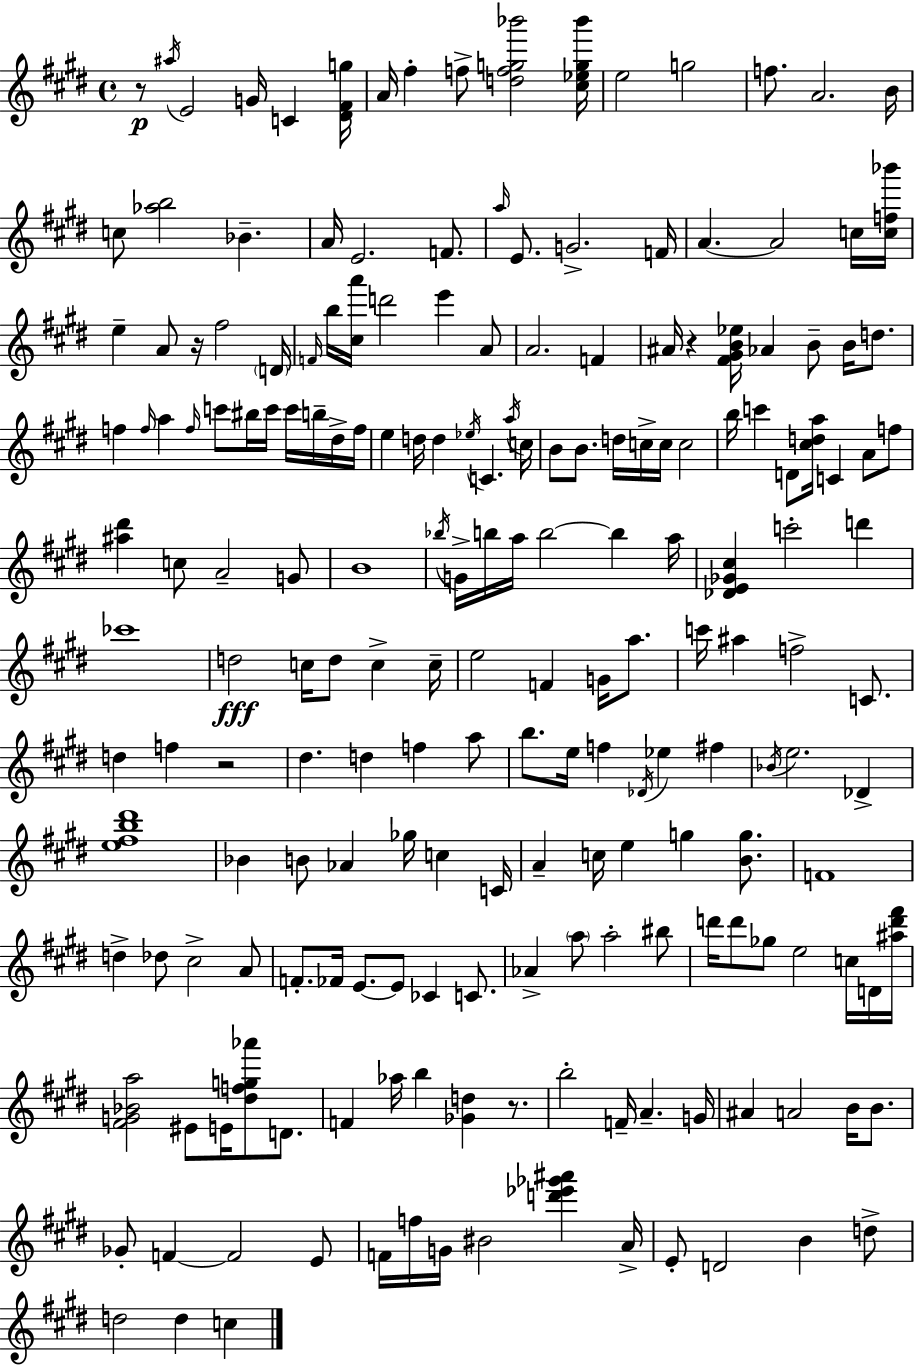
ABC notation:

X:1
T:
M:C
L:1/8
K:E
!p!z {/^a/2} E4 =G/2 =C2 [DF=g]/2 | A/2 .f2 !accent!=f [=d=f=g_b']4 [c_e=g_b']/2 | e4 =g4 | =f3/2 A6 B/2 |
=c [_ab]4 !tenuto!_B3 | A/2 E6 =F3/2 | {a/2} E3/2 !accent!=G6 =F/2 | A3- A4 =c/2 [=c=f_b']/2 |
!tenuto!e2 A z/2 f4 =D/2 | {=F/2} b/2 [ca']/2 =d'4 e'2 A | A6 =F2 | ^A/2 z2 [FGB_e]/2 _A2 !tenuto!B B/2 =d3/2 |
=f2 {=f/2} a2 {=f/2} =c' ^b/2 =c'/2 =c'/2 !tenuto!=b/2 !accent!d/2 =f/2 | e2 =d/2 =d2 {/_e/2} =C3 {/a/2} =c/2 | B B3/2 =d/2 !accent!=c/2 =c/2 =c4 | b/2 =c'2 =D [^c=da]/2 =C2 A =f |
[^ad']2 =c !tenuto!=A4 =G | B8 | {/_b/2} !accent!=G/2 =b/2 a/2 =b4- =b2 a/2 | [_DE_Gc]2 .=c'4 =d'2 |
_c'8 | !fff!=d4 =c/2 =d !accent!=c2 !tenuto!=c/2 | e4 =F2 =G/2 a3/2 | =c'/2 ^a2 !accent!=f4 =C3/2 |
=d2 =f2 z4 | d3 =d2 =f2 a | b3/2 e/2 =f2 {/_D/2} _e2 ^f2 | {/_B/2} e6 !accent!_D2 |
[efbd']8 | _B2 =B _A2 _g/2 =c2 =C/2 | !tenuto!A2 =c/2 e2 =g2 [B=g]3/2 | =F8 |
!accent!=d2 _d !accent!c4 A | .=F3/2 _F/2 E3/2- E _C2 =C3/2 | !accent!_A2 =a .=a4 ^b | =d'/2 =d' _g e4 =c/2 =D/2 [^a=d'f']/2 |
[F=G_Ba]4 ^E =E/2 [d=f=g_a'] =D3/2 | =F2 _a/2 b2 [_G=d]2 z3/2 | .b4 !tenuto!=F/2 !tenuto!A3 =G/2 | ^A2 =A4 B/2 B3/2 |
._G =F2- =F4 E | =F/2 =f/2 =G/2 ^B4 [=d'_e'_g'^a']2 !accent!=A/2 | .E =D4 B2 !accent!=d | =d4 =d2 =c2 |]